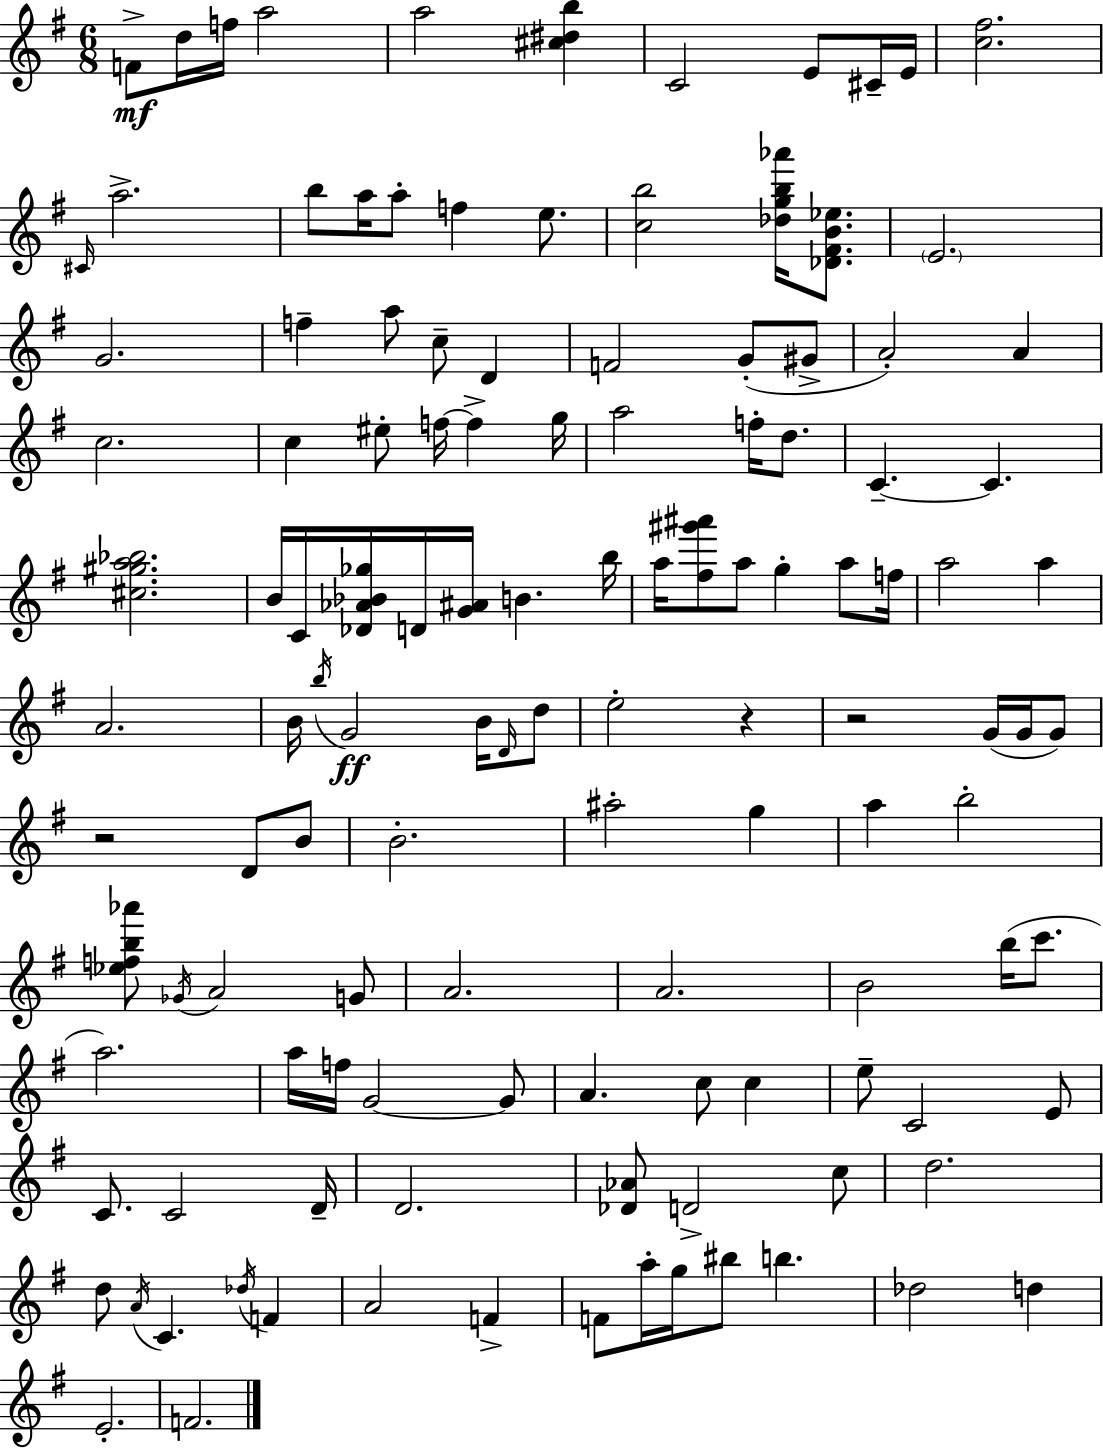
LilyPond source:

{
  \clef treble
  \numericTimeSignature
  \time 6/8
  \key g \major
  f'8->\mf d''16 f''16 a''2 | a''2 <cis'' dis'' b''>4 | c'2 e'8 cis'16-- e'16 | <c'' fis''>2. | \break \grace { cis'16 } a''2.-> | b''8 a''16 a''8-. f''4 e''8. | <c'' b''>2 <des'' g'' b'' aes'''>16 <des' fis' b' ees''>8. | \parenthesize e'2. | \break g'2. | f''4-- a''8 c''8-- d'4 | f'2 g'8-.( gis'8-> | a'2-.) a'4 | \break c''2. | c''4 eis''8-. f''16~ f''4-> g''16 | a''2 f''16-. d''8. | c'4.--~ c'4. | \break <cis'' gis'' a'' bes''>2. | b'16 c'16 <des' aes' bes' ges''>16 d'16 <g' ais'>16 b'4. b''16 | a''16 <fis'' gis''' ais'''>8 a''8 g''4-. a''8 f''16 | a''2 a''4 | \break a'2. | b'16 \acciaccatura { b''16 } g'2\ff b'16 \grace { d'16 } d''8 | e''2-. r4 | r2 g'16( g'16 g'8) | \break r2 d'8 b'8 | b'2.-. | ais''2-. g''4 | a''4 b''2-. | \break <ees'' f'' b'' aes'''>8 \acciaccatura { ges'16 } a'2 g'8 | a'2. | a'2. | b'2 b''16( c'''8. | \break a''2.) | a''16 f''16 g'2~ g'8 | a'4. c''8 c''4 | e''8-- c'2 e'8 | \break c'8. c'2 d'16-- | d'2. | <des' aes'>8 d'2-> c''8 | d''2. | \break d''8 \acciaccatura { a'16 } c'4. \acciaccatura { des''16 } f'4 | a'2 f'4-> | f'8 a''16-. g''16 bis''8 b''4. | des''2 d''4 | \break e'2.-. | f'2. | \bar "|."
}